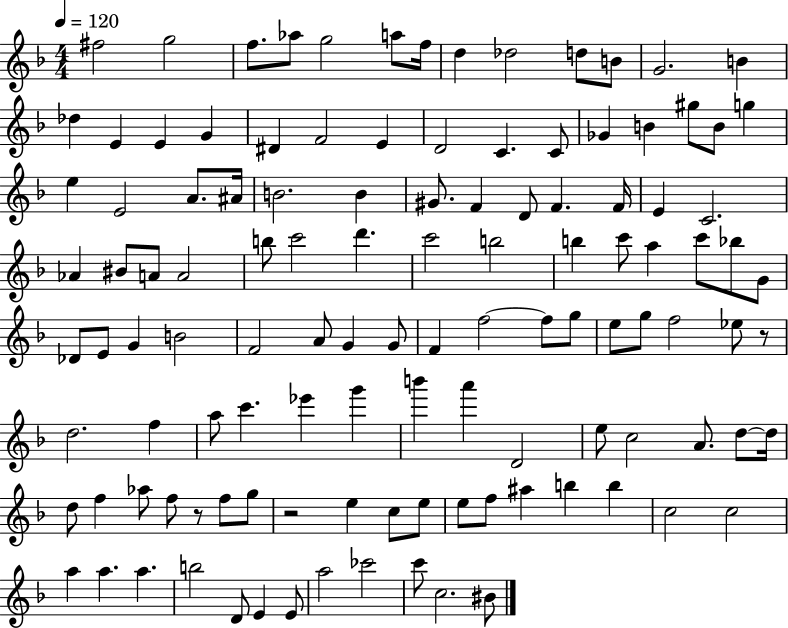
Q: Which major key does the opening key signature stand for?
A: F major